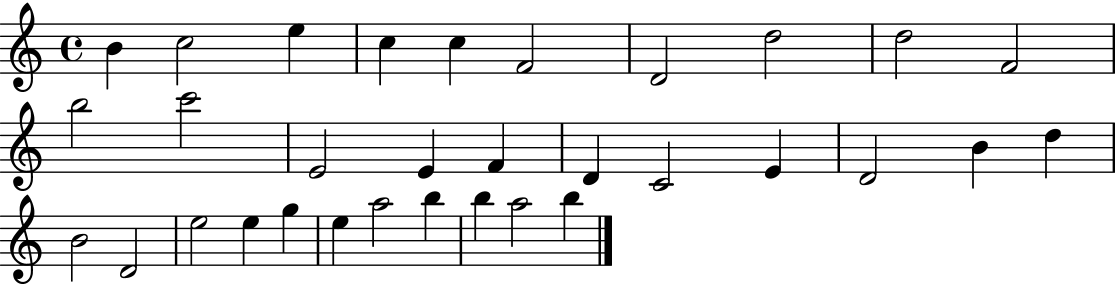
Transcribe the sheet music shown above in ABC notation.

X:1
T:
M:C
L:1/8
K:C
B2 c4 e2 | c2 c2 F4 | D4 d4 | d4 F4 |
b4 c'4 | E4 E2 F2 | D2 C4 E2 | D4 B2 d2 |
B4 D4 | e4 e2 g2 | e2 a4 b2 | b2 a4 b2 |]